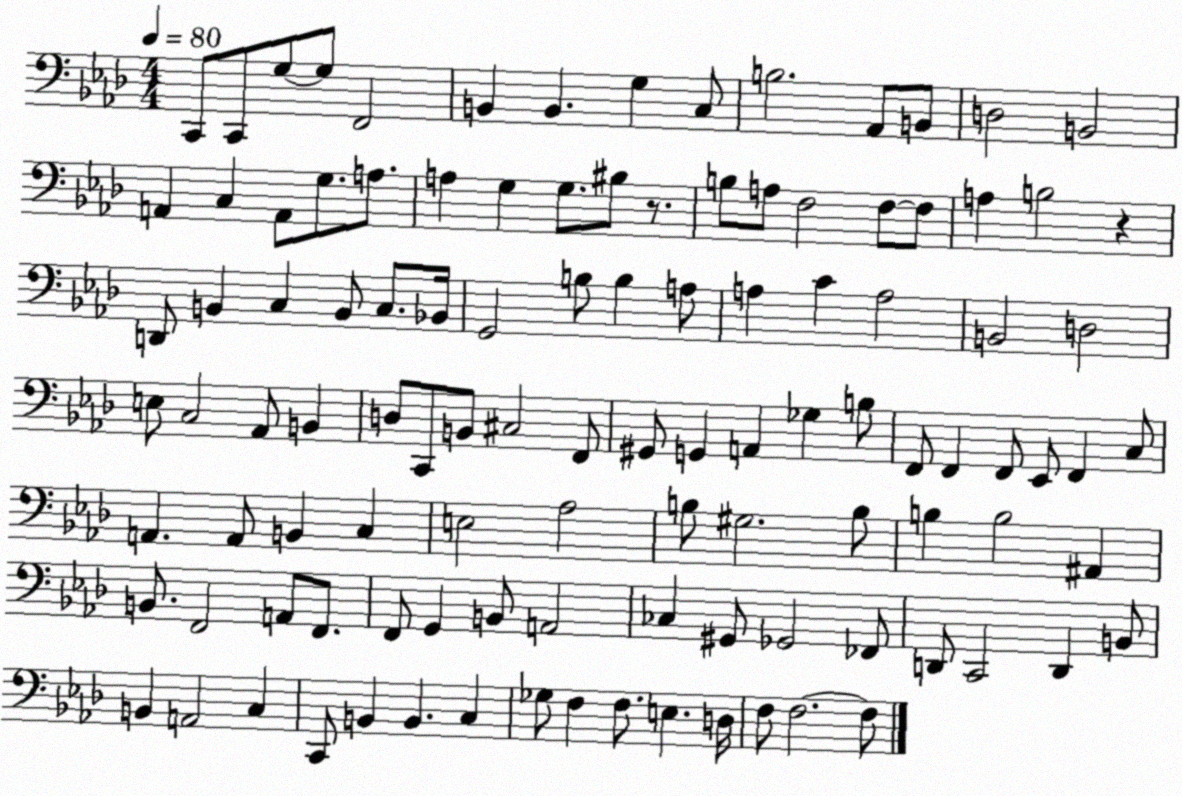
X:1
T:
M:4/4
L:1/8
Q:1/4=80
K:Ab clef=bass
C,, C,, G,- G, F,,4 | =B,,2 =B,,3 G,2 C, | =B,6 A,, =B,, | =D,4 =B,,4 |
=A,,2 C,2 =A,, G,3/2 =A,3/2 | =A,2 G,2 G,3/2 ^B, z3/2 | =B, =A, F,4 F,- F, | =A,2 =B,4 z2 |
=D,, =B,,2 C,2 =B,, C,3/2 _B,,/2 | G,,4 =B, =B,2 =A, | =A,2 C2 =A,4 | =B,,4 =D,4 |
=E, C,4 A,, =B,,2 | =D, C,, =B,, ^C,4 F,, | ^G,, =G,,2 =A,,2 _G,2 =B, | F,, F,,2 F,, E,, F,,2 C, |
=A,,3 =A,, =B,,2 C,2 | =E,4 A,4 | =B, ^G,6 =B, | =B,2 =B,4 ^A,,2 |
=B,,3/2 F,,4 =A,, F,,3/2 | F,, G,,2 =B,, =A,,4 | _C,2 ^G,, _G,,4 _F,, | =D,, C,,4 =D,,2 =B,, |
=B,,2 =A,,4 C,2 | C,, =B,,2 =B,,3 C,2 | _G, F,2 F,3/2 =E,3 =D,/2 | F, F,6- F, |]